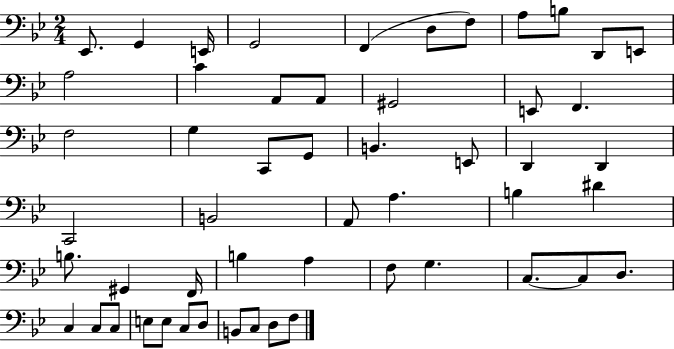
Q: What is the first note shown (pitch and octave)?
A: Eb2